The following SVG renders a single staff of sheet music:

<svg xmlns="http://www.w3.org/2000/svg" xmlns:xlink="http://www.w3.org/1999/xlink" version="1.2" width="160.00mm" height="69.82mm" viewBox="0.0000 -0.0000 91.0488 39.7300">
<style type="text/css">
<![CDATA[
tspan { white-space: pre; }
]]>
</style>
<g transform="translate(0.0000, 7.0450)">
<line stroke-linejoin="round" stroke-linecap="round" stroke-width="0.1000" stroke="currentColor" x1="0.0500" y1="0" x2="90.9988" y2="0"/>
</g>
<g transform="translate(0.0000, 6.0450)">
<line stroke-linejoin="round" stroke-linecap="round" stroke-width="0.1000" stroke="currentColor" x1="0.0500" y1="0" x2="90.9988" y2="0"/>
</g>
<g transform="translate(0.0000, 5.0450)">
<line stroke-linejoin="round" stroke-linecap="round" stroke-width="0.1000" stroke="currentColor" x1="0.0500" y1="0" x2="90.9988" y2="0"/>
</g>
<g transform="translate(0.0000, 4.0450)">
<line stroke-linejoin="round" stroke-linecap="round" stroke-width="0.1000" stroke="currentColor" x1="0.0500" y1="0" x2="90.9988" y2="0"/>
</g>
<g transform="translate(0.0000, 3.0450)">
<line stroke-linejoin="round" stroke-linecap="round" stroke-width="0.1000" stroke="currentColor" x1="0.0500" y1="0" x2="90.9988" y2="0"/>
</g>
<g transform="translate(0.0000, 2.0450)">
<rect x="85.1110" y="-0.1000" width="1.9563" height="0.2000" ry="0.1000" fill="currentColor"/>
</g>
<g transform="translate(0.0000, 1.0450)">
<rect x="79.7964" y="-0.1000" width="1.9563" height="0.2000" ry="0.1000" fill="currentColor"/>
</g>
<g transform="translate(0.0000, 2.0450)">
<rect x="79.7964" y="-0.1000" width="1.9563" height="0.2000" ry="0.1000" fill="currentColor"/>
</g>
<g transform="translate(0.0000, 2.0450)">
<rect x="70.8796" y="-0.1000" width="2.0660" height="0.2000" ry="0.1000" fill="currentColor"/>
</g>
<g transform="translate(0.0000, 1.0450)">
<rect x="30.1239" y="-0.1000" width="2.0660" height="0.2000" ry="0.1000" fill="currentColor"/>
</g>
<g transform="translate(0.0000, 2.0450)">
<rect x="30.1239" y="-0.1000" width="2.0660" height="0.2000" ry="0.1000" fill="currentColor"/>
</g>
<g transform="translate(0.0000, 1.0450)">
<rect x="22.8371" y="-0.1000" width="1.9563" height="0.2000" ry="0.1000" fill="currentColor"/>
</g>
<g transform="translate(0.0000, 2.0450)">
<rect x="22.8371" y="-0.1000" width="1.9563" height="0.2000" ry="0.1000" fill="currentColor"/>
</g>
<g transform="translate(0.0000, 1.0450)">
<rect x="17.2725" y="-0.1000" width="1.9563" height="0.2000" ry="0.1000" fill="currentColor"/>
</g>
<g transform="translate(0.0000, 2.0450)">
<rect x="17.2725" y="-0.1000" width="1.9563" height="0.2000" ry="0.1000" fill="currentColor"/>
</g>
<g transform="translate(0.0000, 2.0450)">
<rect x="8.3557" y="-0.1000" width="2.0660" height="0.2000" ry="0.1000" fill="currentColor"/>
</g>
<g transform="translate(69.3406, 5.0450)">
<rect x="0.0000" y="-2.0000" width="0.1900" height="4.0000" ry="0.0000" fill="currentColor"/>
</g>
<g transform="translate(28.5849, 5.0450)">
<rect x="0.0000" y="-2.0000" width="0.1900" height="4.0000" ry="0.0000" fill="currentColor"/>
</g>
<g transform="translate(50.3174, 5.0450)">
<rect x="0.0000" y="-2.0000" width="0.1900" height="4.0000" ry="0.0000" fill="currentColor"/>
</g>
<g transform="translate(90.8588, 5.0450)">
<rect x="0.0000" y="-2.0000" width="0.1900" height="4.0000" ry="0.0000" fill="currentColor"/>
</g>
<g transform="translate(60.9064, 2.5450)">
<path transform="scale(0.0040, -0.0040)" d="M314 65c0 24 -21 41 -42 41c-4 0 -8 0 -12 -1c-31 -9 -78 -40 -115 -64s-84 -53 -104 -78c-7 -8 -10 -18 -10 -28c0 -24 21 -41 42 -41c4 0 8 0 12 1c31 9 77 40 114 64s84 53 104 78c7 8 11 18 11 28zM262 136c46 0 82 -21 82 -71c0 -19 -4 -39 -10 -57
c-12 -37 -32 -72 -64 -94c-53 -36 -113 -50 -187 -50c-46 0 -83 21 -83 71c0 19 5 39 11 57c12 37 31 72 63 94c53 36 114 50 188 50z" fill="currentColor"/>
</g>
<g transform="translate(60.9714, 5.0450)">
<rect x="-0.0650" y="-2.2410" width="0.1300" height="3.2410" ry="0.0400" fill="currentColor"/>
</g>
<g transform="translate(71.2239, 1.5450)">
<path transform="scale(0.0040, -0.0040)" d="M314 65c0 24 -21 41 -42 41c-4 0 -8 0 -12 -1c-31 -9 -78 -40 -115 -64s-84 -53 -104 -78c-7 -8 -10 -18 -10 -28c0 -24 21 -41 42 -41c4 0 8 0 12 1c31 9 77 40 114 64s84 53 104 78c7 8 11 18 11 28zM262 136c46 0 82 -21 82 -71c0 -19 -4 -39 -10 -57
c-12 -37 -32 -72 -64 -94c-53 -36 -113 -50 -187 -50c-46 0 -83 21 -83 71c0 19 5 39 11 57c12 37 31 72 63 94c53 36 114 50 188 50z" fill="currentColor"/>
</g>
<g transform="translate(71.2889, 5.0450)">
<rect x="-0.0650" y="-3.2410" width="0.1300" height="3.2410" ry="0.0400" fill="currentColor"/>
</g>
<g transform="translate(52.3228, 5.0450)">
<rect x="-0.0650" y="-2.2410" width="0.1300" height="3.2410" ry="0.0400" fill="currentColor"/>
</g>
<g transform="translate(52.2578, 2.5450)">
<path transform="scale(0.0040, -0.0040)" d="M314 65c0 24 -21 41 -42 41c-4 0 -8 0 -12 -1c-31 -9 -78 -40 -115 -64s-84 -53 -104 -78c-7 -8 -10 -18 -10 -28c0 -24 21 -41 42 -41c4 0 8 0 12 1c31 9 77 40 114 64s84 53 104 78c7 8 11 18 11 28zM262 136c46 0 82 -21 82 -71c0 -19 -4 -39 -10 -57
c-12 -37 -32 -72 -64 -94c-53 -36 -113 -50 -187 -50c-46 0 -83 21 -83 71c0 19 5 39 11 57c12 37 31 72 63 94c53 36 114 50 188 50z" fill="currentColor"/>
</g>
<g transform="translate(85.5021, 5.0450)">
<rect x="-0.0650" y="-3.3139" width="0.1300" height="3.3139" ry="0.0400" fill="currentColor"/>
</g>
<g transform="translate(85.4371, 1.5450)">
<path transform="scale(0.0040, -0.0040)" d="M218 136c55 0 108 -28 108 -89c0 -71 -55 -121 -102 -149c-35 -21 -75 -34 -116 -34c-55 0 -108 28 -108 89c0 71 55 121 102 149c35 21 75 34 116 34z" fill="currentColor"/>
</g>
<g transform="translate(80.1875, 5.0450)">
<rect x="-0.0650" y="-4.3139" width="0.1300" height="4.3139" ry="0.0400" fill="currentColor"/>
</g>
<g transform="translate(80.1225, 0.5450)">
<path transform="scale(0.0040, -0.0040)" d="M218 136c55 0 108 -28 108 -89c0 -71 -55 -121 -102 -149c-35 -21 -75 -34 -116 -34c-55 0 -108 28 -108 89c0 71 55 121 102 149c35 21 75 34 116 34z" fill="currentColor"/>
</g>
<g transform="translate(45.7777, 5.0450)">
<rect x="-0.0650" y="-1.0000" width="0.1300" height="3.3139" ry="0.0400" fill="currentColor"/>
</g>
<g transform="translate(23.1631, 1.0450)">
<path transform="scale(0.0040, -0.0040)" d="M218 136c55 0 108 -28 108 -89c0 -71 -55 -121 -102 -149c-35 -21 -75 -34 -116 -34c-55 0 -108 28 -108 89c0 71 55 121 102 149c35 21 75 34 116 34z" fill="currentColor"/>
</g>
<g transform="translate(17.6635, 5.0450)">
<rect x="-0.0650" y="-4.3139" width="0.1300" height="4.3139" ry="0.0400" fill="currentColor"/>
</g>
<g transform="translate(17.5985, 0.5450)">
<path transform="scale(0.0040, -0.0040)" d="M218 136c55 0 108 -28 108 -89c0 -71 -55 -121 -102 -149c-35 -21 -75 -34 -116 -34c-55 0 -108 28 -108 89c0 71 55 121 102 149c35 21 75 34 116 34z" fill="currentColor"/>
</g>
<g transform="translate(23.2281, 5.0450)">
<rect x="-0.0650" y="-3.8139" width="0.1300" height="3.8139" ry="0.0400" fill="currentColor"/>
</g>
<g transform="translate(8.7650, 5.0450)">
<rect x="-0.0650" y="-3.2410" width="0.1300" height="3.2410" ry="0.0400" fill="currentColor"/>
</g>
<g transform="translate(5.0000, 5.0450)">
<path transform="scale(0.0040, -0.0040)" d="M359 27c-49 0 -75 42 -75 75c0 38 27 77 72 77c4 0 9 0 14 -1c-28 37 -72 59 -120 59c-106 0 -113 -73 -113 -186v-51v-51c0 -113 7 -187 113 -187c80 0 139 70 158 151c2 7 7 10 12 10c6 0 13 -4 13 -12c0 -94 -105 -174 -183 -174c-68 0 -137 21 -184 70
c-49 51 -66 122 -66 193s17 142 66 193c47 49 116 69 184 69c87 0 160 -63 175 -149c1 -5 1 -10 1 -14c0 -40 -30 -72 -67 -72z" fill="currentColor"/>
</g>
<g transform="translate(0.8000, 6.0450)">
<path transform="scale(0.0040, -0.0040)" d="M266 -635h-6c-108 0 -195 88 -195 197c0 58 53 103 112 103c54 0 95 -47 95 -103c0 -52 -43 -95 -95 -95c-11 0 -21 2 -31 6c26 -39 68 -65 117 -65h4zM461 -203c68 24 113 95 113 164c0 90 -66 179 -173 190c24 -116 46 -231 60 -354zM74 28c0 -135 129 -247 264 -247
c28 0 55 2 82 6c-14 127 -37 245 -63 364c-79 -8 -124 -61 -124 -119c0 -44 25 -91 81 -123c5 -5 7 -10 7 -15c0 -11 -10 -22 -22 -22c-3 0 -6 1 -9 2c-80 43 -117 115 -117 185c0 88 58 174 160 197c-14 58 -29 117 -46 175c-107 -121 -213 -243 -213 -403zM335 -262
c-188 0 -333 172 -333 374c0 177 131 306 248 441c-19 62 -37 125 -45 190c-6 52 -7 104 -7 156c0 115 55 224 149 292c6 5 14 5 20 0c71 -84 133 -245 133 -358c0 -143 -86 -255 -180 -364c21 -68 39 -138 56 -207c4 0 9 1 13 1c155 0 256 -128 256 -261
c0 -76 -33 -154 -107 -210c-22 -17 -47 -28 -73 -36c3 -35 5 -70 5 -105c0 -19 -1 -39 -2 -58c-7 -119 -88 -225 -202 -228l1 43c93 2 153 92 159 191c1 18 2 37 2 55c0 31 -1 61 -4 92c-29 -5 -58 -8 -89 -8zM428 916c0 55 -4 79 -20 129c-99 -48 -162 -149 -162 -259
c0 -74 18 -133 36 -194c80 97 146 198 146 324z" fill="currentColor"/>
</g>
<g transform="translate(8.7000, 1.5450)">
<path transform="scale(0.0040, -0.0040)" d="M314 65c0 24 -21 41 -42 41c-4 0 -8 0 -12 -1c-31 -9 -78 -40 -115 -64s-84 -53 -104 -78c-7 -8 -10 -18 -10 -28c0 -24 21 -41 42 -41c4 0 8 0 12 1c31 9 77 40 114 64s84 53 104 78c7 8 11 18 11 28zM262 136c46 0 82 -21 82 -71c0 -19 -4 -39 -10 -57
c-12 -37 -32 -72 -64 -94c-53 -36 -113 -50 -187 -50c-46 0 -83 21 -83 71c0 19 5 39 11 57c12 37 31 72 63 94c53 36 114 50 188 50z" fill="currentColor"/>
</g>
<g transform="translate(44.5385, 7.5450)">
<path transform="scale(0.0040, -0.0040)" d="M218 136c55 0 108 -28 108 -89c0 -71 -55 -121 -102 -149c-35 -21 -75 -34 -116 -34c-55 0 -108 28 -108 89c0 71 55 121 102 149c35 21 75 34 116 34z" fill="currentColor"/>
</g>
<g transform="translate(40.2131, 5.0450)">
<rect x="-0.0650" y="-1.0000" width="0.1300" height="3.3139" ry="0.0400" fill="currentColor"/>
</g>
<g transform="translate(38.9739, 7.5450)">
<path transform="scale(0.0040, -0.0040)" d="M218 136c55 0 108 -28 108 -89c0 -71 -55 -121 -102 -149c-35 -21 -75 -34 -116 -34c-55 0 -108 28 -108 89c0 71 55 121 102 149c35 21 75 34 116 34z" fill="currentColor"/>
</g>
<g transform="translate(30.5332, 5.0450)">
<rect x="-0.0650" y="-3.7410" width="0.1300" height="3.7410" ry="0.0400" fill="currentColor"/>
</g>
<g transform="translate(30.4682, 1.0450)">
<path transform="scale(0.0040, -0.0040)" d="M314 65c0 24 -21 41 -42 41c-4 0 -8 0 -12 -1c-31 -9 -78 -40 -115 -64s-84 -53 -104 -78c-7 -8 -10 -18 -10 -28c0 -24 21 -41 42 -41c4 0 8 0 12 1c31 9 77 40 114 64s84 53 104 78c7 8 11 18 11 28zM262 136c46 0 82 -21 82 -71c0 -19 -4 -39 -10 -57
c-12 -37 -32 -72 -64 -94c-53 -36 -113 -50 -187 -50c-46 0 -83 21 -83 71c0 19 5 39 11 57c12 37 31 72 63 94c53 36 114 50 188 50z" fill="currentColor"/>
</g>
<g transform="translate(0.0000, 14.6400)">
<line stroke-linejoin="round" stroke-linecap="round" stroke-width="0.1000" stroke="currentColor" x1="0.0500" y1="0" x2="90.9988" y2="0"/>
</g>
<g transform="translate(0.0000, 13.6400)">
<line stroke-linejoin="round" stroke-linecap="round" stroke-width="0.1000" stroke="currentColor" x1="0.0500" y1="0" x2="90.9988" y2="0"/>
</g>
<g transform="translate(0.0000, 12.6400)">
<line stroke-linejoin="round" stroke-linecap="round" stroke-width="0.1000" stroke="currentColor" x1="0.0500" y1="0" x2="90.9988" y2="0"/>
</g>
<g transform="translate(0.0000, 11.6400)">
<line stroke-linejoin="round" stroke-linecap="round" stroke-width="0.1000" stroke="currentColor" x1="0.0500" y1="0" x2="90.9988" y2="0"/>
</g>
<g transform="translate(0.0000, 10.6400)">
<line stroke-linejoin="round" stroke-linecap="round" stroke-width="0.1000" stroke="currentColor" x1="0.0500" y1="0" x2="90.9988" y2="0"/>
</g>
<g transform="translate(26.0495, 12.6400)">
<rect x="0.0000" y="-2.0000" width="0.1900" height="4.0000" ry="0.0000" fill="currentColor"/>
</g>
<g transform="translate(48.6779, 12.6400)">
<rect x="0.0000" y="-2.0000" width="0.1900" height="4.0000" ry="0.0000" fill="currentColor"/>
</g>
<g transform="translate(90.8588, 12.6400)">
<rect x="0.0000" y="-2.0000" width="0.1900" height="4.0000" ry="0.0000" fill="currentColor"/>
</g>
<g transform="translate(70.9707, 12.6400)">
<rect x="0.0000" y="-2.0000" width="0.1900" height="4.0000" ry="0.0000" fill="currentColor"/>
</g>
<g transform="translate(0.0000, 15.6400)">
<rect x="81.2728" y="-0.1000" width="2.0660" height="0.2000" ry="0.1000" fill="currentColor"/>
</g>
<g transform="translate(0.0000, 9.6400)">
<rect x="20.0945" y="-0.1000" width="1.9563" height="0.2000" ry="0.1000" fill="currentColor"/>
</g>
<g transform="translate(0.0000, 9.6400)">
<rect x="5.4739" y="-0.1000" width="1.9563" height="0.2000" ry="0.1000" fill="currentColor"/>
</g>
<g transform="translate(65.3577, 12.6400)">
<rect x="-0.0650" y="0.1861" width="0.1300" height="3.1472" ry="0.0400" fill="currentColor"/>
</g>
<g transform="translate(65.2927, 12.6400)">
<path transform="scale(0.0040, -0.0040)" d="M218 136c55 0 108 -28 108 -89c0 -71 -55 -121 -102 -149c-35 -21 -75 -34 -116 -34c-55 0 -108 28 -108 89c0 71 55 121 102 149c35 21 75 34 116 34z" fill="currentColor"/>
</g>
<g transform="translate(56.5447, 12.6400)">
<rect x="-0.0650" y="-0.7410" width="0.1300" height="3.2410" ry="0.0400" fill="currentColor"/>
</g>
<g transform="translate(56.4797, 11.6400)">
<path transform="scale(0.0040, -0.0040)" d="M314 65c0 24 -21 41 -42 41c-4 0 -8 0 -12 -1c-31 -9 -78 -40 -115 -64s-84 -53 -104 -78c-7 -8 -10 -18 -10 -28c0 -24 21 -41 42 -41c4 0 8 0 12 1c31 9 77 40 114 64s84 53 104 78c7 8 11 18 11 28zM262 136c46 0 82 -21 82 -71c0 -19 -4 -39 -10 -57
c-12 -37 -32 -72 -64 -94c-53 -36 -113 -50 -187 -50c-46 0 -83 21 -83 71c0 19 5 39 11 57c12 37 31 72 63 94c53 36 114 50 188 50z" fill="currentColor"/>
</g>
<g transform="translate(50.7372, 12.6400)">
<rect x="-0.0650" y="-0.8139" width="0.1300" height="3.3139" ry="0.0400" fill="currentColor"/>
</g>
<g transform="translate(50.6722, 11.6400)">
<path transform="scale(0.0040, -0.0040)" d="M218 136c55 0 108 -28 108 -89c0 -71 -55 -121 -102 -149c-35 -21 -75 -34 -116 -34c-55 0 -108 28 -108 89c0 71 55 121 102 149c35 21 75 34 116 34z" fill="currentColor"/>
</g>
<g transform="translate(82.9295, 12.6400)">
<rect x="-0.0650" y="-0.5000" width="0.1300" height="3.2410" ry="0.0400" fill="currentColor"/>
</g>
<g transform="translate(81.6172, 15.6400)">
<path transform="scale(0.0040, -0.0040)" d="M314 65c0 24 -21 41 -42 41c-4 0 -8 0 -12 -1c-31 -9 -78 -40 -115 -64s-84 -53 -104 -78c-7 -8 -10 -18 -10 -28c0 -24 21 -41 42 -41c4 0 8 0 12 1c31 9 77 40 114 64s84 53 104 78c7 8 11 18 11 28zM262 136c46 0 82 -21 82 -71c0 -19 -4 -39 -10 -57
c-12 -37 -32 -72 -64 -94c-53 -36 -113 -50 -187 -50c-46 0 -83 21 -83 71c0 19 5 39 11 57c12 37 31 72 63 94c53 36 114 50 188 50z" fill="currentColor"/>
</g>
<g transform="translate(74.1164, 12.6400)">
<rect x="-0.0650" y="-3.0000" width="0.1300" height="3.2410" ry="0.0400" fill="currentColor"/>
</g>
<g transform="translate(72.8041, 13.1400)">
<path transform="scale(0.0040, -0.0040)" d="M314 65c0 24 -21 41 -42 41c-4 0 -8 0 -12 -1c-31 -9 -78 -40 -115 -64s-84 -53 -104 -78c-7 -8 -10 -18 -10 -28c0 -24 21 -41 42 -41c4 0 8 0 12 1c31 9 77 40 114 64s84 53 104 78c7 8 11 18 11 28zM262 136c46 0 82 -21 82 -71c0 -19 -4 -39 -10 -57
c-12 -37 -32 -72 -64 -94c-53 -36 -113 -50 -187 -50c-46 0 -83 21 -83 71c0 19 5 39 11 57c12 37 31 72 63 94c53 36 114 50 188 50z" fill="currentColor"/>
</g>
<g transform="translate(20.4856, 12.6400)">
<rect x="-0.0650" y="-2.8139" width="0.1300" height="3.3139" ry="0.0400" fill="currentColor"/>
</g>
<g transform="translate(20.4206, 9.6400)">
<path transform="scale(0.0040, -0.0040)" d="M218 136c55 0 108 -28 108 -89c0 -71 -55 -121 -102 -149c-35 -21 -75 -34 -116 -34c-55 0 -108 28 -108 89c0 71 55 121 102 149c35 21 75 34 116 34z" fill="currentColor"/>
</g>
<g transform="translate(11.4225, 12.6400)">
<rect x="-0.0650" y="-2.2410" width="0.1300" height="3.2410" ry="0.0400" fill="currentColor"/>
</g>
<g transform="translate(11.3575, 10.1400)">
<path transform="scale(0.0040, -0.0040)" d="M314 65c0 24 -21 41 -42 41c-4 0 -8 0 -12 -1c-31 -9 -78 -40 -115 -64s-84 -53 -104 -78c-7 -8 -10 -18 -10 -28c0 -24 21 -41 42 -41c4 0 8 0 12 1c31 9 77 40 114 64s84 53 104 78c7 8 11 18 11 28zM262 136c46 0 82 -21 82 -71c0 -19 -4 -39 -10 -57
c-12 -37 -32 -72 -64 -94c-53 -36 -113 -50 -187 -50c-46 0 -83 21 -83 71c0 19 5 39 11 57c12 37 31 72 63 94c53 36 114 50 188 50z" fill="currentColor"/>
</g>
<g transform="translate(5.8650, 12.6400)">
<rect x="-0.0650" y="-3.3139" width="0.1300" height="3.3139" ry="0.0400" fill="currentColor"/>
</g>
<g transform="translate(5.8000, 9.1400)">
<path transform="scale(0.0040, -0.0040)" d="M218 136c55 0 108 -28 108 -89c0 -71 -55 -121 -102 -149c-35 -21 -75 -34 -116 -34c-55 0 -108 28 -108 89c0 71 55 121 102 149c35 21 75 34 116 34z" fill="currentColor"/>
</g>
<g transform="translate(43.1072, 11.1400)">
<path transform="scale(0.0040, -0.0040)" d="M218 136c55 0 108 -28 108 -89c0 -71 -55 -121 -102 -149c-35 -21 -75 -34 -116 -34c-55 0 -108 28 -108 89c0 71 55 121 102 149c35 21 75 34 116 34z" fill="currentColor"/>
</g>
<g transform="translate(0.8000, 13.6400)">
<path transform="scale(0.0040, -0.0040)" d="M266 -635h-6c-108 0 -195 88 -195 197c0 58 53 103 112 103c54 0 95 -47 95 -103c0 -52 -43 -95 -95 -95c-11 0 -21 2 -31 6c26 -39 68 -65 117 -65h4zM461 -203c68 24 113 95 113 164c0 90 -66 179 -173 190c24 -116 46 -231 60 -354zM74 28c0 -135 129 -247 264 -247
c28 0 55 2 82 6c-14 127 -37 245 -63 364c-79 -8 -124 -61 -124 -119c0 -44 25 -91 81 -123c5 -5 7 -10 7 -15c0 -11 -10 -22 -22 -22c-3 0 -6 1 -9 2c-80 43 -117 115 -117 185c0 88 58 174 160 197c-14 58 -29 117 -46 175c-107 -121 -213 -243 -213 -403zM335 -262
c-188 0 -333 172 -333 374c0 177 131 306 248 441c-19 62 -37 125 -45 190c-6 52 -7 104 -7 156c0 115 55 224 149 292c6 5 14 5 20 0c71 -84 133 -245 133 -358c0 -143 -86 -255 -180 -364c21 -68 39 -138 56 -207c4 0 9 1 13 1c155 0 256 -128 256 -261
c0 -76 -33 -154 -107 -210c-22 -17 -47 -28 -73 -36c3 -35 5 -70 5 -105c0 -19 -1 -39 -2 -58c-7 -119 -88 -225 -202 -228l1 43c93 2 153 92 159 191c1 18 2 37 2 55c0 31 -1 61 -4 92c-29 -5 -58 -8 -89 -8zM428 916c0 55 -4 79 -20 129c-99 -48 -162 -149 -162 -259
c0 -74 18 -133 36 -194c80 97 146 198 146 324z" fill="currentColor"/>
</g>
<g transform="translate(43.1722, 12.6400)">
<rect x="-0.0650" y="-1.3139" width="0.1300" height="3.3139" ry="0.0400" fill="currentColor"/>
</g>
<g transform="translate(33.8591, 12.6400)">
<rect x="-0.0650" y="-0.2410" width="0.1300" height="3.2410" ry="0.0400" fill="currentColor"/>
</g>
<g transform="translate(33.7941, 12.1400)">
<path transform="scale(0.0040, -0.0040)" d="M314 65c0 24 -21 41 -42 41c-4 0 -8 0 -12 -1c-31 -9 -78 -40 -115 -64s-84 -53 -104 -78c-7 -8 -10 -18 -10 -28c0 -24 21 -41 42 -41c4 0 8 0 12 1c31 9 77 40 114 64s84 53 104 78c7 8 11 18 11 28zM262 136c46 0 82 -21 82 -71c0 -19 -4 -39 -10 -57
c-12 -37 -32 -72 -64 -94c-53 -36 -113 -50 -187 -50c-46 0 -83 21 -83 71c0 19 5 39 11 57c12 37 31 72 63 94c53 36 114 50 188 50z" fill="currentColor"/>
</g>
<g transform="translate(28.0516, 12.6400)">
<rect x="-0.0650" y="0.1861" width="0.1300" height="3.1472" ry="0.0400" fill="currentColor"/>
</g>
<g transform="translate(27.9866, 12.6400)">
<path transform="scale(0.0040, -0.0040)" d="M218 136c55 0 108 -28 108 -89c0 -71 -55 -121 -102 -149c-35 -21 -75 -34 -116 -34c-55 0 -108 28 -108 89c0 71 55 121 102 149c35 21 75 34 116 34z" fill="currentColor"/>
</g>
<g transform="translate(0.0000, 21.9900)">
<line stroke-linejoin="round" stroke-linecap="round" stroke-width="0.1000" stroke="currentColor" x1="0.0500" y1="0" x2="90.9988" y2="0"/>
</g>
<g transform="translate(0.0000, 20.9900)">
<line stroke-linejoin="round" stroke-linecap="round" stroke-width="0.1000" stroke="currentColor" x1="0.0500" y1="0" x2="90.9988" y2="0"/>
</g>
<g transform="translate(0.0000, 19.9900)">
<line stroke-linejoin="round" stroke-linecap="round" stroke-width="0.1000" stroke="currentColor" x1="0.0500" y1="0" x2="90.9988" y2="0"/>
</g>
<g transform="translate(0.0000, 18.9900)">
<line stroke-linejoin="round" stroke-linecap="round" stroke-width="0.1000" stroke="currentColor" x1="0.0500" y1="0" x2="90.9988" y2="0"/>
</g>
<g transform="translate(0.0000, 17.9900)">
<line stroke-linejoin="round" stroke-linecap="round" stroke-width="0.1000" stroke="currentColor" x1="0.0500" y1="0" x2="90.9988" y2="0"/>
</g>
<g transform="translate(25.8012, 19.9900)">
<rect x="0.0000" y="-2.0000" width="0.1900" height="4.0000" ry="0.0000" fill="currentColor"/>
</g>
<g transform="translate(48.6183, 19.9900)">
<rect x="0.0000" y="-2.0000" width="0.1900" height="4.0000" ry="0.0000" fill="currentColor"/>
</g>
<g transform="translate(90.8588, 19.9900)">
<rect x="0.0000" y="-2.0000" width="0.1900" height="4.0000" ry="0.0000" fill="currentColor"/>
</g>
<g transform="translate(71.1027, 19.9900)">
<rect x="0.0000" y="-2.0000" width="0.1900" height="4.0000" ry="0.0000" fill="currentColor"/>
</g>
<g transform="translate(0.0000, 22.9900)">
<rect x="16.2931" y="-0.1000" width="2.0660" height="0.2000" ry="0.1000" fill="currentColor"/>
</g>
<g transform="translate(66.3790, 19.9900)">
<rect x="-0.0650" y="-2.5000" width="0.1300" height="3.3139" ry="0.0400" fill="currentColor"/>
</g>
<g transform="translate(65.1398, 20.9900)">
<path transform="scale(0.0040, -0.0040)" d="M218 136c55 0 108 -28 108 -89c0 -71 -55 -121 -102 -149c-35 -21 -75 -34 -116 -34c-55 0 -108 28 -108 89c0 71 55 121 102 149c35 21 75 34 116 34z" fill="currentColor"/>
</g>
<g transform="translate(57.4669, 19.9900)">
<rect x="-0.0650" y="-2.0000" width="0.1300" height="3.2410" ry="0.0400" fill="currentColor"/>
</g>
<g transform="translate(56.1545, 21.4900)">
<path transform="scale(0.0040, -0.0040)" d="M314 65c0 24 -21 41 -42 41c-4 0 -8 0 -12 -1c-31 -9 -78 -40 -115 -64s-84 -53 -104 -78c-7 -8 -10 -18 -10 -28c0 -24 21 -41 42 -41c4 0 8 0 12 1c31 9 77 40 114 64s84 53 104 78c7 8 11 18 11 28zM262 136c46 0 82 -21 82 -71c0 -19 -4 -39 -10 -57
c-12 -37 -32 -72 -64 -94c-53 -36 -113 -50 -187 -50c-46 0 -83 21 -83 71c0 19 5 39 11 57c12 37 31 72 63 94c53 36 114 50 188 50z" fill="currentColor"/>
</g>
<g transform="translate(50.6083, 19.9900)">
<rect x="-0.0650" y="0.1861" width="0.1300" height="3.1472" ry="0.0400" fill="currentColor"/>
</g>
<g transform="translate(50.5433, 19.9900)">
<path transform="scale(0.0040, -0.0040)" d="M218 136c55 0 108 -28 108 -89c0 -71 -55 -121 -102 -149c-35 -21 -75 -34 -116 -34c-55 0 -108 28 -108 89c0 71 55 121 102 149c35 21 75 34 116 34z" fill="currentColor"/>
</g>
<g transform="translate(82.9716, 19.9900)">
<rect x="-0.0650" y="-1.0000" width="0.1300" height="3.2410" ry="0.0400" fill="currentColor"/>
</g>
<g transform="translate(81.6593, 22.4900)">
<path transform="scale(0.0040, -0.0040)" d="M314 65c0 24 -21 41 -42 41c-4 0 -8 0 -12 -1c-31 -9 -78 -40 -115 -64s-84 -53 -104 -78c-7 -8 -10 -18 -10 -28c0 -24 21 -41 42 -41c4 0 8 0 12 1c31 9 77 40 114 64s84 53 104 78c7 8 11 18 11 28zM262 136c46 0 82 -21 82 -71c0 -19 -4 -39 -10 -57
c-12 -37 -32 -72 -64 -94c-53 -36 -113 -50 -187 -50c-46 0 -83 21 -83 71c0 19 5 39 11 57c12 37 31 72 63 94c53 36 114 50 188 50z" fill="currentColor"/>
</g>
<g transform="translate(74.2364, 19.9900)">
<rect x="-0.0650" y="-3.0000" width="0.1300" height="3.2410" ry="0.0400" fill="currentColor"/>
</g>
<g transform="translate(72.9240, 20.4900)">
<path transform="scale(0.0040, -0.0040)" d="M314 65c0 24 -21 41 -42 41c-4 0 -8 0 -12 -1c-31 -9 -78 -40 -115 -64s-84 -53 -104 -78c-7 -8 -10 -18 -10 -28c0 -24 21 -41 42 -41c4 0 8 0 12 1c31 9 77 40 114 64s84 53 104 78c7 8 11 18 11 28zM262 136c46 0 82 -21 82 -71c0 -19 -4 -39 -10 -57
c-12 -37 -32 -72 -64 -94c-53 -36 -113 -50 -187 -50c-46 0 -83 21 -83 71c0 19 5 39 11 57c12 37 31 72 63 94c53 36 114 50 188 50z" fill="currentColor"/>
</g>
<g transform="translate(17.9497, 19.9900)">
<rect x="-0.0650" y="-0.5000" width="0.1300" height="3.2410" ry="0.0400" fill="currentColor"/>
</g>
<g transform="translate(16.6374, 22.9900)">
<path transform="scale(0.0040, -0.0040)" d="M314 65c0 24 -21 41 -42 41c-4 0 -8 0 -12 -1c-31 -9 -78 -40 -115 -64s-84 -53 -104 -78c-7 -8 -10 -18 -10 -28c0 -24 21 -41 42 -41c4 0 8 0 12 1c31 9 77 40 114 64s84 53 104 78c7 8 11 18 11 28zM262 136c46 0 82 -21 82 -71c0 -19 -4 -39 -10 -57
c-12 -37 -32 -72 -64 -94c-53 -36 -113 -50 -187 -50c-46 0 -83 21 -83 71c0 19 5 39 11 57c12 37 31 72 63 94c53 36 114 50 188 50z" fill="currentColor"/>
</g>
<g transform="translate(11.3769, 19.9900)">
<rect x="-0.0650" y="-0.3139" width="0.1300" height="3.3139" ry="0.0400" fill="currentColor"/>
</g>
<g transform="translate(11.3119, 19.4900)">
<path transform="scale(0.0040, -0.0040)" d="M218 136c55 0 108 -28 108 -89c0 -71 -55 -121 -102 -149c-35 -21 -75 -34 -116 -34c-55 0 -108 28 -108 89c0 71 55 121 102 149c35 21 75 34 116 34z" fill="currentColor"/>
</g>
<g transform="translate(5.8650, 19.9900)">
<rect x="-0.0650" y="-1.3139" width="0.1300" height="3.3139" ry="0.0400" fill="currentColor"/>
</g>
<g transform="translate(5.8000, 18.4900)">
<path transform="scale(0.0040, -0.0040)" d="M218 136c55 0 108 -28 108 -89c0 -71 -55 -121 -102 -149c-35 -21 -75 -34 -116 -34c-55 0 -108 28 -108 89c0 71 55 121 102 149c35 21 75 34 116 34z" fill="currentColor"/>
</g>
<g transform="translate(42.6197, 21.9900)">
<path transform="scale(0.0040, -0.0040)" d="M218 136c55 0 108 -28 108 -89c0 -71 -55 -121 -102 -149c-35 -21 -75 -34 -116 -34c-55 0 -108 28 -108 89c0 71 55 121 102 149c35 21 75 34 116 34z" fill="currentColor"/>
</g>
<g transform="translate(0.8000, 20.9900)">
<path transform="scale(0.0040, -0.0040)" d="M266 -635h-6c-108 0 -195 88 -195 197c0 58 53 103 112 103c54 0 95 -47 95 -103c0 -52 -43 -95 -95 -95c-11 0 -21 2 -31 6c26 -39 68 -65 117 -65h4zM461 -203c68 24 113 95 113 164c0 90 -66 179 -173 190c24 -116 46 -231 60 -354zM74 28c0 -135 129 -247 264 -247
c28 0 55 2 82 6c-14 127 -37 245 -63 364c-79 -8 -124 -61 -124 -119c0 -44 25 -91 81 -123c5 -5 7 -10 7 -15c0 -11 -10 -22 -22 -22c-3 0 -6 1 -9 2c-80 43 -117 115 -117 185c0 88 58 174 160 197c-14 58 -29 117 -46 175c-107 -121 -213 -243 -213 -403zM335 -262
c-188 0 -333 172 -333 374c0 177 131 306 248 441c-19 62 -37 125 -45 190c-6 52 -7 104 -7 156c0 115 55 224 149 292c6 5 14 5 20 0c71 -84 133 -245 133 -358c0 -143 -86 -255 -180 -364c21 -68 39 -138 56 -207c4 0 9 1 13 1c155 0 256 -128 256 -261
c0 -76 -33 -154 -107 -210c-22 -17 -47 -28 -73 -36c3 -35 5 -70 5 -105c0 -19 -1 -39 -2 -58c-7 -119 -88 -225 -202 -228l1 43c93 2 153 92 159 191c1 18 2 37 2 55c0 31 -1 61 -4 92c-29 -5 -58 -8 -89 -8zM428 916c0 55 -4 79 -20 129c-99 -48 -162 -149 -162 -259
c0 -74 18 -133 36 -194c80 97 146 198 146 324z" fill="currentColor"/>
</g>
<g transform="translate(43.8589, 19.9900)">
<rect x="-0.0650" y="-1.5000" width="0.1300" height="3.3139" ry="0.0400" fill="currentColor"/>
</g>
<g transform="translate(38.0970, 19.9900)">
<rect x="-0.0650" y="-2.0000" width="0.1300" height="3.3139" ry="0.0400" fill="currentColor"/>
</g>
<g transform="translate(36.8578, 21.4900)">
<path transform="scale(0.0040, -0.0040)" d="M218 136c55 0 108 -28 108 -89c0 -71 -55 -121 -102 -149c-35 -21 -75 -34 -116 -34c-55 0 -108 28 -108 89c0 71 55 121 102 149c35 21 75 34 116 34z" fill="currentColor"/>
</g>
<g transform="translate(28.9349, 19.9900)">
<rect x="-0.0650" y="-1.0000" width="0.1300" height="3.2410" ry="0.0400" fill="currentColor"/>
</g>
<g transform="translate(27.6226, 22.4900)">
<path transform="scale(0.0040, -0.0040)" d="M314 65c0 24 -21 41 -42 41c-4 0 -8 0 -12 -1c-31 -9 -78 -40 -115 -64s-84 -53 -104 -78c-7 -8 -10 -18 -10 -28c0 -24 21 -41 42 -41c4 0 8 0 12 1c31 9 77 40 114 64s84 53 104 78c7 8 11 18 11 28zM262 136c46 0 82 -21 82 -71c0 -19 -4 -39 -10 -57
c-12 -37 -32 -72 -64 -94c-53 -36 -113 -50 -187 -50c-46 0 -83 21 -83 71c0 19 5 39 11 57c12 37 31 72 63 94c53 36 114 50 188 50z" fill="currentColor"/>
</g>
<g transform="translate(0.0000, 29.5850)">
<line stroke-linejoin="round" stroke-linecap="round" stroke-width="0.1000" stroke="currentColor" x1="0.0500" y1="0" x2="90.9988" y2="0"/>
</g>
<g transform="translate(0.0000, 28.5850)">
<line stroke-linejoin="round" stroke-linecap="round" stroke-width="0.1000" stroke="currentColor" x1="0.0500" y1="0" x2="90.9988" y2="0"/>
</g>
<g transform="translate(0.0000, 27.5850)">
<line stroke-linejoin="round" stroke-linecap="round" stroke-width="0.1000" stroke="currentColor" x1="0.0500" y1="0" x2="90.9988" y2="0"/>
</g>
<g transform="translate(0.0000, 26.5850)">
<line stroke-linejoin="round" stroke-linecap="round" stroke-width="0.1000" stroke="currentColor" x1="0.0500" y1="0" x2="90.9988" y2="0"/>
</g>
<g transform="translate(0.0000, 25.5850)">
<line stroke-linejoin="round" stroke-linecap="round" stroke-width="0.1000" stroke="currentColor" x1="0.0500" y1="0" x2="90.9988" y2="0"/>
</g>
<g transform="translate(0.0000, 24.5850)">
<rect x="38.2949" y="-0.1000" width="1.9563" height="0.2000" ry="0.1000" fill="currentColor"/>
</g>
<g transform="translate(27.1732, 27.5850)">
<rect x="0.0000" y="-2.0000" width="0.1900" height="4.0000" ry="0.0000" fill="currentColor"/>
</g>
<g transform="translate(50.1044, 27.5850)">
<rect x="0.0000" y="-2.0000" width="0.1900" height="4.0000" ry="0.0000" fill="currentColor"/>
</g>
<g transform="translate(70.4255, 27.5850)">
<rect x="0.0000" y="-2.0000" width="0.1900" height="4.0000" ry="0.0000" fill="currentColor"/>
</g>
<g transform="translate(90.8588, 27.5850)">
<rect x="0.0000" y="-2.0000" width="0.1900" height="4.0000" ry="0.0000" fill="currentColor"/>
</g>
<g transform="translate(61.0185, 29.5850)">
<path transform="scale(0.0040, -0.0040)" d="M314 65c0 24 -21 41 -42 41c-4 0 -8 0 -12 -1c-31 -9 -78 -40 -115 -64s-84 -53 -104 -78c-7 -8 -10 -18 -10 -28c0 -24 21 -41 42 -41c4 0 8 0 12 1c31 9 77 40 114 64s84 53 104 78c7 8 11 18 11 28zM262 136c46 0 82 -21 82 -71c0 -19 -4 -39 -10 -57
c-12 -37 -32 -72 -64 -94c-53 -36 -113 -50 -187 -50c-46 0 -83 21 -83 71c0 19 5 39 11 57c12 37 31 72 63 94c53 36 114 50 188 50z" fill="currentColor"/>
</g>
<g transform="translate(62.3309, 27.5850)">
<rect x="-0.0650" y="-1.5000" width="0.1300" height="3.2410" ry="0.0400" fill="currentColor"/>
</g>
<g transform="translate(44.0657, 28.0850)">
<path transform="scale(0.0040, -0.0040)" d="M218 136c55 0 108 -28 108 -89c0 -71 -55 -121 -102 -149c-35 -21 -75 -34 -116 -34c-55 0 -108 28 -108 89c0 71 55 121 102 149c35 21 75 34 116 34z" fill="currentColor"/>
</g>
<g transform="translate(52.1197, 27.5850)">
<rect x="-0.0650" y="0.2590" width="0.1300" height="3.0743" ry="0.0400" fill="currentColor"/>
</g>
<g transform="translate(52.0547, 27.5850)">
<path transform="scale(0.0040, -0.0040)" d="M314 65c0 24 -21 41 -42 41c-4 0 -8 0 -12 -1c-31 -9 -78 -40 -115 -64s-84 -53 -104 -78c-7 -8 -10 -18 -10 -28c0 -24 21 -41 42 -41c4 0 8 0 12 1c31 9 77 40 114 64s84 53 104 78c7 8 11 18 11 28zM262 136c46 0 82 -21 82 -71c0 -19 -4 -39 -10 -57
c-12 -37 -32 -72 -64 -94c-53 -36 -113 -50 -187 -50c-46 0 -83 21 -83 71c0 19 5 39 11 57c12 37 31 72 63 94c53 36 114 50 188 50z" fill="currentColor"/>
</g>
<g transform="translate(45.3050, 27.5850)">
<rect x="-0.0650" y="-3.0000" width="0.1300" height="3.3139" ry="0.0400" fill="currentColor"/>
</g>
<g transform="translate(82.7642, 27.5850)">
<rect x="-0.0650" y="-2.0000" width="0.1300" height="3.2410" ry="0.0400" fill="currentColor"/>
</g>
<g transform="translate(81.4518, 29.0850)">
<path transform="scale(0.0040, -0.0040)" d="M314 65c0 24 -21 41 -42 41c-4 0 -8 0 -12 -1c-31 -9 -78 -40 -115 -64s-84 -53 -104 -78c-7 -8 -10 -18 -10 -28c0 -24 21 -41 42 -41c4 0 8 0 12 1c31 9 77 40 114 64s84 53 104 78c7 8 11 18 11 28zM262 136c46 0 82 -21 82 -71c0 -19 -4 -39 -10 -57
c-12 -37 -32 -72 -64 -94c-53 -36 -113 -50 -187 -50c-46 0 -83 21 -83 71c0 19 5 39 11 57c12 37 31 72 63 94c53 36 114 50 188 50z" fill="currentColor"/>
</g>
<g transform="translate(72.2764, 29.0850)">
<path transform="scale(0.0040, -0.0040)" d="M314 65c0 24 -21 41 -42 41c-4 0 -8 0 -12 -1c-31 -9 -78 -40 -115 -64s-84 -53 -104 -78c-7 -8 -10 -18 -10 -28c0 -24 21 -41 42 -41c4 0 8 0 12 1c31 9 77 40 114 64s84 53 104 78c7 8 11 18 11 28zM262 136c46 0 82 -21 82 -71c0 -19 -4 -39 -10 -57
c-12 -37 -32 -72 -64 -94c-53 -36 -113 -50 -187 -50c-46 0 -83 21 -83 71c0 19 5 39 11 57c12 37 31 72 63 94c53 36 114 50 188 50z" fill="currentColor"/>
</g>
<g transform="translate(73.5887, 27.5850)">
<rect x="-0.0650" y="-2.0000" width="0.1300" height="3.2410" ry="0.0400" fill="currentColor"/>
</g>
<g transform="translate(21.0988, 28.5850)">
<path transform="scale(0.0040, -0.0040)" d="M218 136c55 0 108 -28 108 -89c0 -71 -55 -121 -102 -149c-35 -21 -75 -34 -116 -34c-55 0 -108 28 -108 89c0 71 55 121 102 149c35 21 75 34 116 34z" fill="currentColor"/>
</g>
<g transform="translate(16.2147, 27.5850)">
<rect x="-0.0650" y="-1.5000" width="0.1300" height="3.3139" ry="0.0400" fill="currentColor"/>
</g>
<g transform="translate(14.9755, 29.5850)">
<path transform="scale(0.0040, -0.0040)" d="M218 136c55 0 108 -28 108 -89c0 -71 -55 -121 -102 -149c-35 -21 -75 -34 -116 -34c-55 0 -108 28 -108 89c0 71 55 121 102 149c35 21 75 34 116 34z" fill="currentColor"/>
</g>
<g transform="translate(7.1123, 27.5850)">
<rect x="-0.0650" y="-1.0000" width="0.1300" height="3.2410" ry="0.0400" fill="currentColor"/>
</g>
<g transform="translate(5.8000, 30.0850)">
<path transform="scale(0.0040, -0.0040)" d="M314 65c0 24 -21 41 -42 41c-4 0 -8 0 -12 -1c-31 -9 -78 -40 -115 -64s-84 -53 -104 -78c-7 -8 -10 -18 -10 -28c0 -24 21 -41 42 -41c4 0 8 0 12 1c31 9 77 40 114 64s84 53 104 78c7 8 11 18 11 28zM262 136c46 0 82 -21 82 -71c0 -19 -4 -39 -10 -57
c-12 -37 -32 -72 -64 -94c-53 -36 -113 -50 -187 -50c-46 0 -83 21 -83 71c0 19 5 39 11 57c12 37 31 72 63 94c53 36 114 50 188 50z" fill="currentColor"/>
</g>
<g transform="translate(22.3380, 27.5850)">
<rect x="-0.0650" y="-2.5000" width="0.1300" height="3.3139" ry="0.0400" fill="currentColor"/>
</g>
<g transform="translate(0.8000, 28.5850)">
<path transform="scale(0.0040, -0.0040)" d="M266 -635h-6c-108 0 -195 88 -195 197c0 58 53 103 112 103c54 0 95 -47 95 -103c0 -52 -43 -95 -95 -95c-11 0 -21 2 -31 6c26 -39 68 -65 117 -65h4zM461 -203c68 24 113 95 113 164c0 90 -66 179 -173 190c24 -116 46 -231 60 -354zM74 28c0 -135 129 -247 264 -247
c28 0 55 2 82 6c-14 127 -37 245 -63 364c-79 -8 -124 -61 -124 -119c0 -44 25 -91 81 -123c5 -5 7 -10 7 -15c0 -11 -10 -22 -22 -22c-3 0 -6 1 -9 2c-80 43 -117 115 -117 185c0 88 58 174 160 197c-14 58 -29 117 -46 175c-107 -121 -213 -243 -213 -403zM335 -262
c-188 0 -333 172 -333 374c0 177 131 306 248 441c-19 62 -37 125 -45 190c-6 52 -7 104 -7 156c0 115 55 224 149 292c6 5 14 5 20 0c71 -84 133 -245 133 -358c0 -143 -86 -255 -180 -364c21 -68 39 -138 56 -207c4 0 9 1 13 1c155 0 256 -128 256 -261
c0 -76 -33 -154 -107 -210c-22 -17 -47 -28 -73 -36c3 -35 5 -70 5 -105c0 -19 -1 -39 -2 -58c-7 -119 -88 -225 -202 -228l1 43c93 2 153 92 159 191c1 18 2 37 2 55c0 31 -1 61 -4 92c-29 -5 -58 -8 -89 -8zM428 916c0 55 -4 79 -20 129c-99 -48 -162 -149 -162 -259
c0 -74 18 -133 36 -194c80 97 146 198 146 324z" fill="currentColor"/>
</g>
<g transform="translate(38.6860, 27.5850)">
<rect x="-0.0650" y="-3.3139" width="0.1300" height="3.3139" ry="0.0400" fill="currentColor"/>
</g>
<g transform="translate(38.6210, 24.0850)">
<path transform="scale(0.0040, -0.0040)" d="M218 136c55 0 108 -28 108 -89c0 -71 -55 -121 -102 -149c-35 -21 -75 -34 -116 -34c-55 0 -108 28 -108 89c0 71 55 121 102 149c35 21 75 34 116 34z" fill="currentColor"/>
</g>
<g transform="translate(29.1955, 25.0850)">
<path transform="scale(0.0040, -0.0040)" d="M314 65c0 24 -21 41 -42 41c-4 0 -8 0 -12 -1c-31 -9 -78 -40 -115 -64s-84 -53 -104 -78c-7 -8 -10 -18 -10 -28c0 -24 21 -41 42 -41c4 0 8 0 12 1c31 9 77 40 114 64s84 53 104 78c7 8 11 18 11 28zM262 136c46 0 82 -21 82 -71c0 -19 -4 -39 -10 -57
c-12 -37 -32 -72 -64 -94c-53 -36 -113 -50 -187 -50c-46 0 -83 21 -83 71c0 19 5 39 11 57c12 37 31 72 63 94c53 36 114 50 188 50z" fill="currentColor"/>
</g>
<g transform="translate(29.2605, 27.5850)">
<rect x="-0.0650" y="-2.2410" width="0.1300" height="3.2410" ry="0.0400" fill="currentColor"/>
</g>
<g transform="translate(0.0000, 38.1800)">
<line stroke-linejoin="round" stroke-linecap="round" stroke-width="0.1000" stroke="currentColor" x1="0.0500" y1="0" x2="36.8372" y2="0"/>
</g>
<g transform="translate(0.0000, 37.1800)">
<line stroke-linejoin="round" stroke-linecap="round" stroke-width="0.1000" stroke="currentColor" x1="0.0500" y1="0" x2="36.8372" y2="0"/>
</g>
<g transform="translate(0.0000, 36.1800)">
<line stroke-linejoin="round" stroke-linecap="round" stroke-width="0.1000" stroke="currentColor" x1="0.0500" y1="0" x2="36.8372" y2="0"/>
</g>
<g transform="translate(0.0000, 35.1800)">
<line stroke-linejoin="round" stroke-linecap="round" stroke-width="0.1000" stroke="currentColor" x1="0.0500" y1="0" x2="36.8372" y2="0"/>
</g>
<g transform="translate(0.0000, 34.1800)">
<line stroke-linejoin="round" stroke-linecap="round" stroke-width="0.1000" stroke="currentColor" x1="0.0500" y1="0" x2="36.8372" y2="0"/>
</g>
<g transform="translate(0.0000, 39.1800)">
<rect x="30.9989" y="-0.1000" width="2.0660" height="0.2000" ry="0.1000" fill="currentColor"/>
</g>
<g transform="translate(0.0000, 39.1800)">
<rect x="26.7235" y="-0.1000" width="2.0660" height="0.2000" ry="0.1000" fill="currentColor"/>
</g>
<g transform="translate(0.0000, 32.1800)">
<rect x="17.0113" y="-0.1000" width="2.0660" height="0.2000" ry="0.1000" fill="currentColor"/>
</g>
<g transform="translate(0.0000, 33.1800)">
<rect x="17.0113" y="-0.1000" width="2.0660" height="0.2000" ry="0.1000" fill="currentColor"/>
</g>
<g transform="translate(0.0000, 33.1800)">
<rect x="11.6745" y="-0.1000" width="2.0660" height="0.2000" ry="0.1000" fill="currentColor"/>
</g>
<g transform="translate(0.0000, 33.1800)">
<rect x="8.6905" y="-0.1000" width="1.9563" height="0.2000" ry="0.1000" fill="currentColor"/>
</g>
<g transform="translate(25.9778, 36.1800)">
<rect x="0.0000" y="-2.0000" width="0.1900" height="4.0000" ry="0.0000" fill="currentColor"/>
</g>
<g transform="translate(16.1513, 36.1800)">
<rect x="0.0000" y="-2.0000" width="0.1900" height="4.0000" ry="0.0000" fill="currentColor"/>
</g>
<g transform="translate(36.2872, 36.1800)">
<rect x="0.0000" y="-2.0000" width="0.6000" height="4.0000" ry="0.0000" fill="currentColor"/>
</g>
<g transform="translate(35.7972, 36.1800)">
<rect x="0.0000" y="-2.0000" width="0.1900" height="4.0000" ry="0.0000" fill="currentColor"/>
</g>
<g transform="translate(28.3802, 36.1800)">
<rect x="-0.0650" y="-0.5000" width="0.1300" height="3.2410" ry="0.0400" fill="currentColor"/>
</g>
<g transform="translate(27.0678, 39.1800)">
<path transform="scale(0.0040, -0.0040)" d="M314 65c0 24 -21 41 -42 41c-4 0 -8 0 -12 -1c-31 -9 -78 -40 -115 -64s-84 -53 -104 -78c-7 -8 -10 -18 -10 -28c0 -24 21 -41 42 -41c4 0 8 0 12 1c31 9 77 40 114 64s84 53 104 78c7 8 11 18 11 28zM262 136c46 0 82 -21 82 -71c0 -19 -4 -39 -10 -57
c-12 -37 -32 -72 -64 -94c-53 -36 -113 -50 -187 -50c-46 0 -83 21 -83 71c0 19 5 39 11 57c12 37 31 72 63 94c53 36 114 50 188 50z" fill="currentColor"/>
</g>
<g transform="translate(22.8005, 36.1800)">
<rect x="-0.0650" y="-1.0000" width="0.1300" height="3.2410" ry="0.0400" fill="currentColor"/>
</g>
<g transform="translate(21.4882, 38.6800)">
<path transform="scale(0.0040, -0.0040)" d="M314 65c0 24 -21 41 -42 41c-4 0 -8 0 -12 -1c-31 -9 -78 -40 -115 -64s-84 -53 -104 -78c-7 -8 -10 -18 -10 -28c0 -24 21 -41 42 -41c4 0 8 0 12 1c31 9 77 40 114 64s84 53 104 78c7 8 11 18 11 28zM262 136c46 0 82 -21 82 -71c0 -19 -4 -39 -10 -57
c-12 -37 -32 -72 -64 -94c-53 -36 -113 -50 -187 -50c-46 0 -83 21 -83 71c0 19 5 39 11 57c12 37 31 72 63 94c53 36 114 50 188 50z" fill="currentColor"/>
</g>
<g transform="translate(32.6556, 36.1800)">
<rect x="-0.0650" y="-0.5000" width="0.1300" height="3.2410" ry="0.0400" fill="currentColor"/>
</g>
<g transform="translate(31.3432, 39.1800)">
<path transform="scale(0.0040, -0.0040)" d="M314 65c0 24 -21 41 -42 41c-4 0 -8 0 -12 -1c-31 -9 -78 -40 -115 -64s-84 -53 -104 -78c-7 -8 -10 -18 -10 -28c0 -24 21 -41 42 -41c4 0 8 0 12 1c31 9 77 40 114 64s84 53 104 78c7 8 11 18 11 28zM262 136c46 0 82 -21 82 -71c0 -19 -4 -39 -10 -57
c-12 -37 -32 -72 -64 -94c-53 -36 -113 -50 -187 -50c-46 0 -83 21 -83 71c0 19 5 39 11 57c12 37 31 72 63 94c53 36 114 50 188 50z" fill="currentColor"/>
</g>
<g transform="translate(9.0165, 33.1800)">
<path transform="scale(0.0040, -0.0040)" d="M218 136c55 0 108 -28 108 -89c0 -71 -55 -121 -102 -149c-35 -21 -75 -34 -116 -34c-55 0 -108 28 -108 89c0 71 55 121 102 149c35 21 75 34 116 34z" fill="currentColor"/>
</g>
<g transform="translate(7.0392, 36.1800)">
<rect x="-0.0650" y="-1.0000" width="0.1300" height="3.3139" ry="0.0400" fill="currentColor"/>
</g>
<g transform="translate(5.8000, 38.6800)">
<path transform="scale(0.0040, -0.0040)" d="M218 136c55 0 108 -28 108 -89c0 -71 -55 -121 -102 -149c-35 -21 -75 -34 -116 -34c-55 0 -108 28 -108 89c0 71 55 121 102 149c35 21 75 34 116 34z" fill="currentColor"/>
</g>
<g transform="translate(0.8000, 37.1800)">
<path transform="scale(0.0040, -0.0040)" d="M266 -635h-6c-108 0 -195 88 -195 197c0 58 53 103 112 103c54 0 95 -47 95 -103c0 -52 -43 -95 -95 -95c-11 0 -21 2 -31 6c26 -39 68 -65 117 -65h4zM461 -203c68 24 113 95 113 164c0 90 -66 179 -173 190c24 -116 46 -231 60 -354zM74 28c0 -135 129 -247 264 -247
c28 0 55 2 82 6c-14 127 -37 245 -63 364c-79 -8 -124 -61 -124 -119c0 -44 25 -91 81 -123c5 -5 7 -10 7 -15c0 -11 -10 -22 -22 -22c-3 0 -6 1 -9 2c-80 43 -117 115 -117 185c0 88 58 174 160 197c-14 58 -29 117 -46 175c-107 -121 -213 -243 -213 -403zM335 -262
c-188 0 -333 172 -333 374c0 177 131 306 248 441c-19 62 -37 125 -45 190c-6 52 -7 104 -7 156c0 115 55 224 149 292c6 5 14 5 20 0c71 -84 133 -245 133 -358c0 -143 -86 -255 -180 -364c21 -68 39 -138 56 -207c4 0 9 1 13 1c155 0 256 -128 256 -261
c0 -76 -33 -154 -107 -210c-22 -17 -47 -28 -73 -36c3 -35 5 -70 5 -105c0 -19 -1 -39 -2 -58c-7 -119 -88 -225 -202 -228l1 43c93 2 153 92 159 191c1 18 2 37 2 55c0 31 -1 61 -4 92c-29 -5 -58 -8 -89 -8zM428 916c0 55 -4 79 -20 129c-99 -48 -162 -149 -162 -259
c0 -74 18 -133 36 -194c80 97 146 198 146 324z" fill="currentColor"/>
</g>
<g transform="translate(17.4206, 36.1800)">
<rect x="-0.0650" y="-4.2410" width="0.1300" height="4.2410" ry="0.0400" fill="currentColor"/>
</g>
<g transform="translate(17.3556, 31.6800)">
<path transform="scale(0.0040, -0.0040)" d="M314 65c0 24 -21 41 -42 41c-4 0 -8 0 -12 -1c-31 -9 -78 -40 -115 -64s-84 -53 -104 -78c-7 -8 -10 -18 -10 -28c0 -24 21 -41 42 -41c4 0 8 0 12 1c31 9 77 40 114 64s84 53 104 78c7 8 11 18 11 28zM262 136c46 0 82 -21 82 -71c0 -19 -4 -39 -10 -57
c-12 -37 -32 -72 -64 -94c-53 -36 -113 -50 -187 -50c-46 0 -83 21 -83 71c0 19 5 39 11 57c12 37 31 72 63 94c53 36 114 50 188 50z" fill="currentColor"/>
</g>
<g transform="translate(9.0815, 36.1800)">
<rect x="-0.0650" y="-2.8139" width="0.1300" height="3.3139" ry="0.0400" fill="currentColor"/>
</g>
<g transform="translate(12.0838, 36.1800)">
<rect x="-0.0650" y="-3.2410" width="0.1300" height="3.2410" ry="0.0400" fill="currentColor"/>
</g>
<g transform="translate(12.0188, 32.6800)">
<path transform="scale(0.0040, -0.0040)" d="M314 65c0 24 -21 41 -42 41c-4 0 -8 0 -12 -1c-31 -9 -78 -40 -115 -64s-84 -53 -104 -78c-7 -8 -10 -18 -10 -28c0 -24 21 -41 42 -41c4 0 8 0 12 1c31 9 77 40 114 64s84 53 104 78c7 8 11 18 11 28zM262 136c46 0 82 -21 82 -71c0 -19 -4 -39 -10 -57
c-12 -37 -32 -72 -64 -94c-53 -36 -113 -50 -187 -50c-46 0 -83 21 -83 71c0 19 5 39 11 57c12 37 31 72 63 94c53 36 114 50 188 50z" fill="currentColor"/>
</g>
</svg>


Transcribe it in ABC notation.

X:1
T:
M:C
L:1/8
K:C
b4 d'2 c'2 | c'4 D2 D2 | g4 g4 | b4 d'2 b2 |
b2 g4 a2 | B2 c4 e2 | d2 d4 B2 | A4 C4 |
e2 c2 C4 | D4 F2 E2 | B2 F4 G2 | A4 D4 |
D4 E2 G2 | g4 b2 A2 | B4 E4 | F4 F4 |
D2 a2 b4 | d'4 D4 | C4 C4 |]